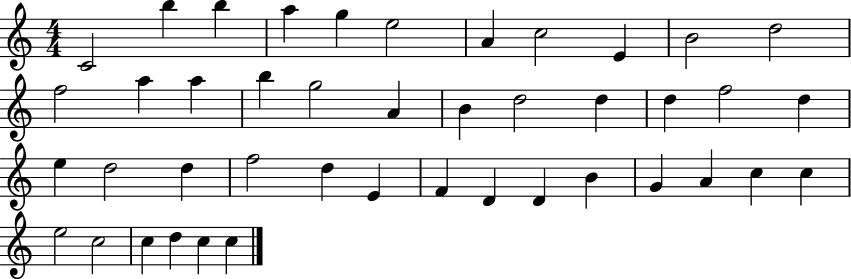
X:1
T:
M:4/4
L:1/8
K:C
C4 b2 b2 | a2 g2 e4 | A2 c4 E2 | B4 d4 |
f4 a2 a2 | b2 g4 A2 | B2 d4 d2 | d2 f4 d2 |
e2 d4 d2 | f4 d2 E2 | F2 D2 D2 B2 | G2 A2 c2 c2 |
e4 c4 | c2 d2 c2 c2 |]